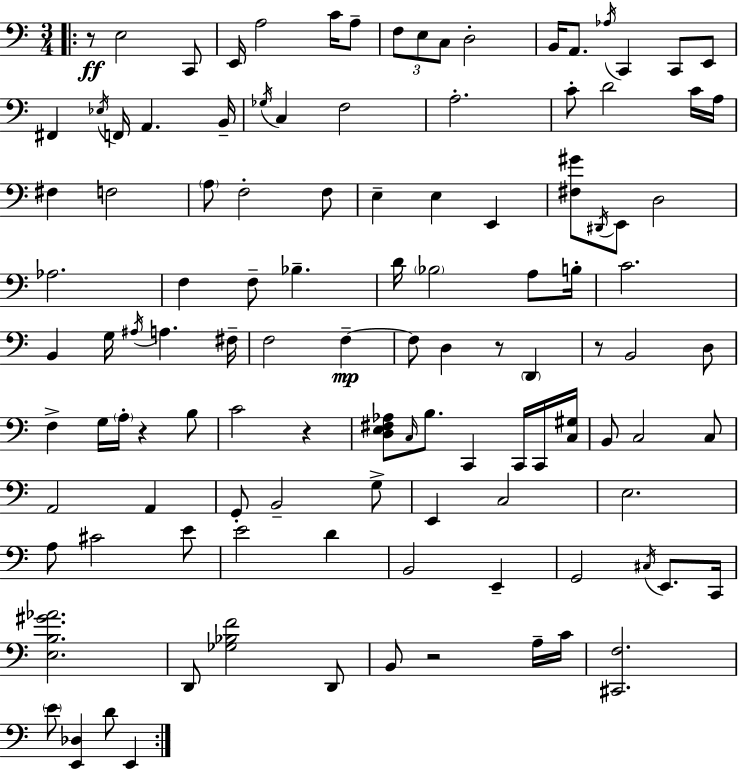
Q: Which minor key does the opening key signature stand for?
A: A minor